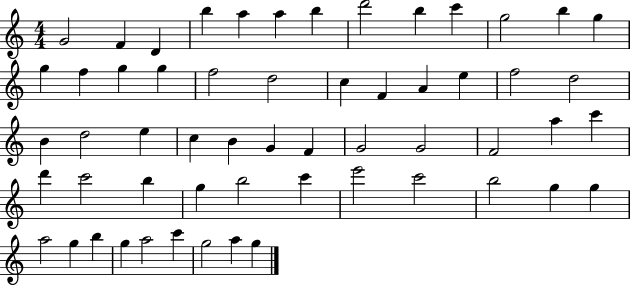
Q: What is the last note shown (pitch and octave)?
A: G5